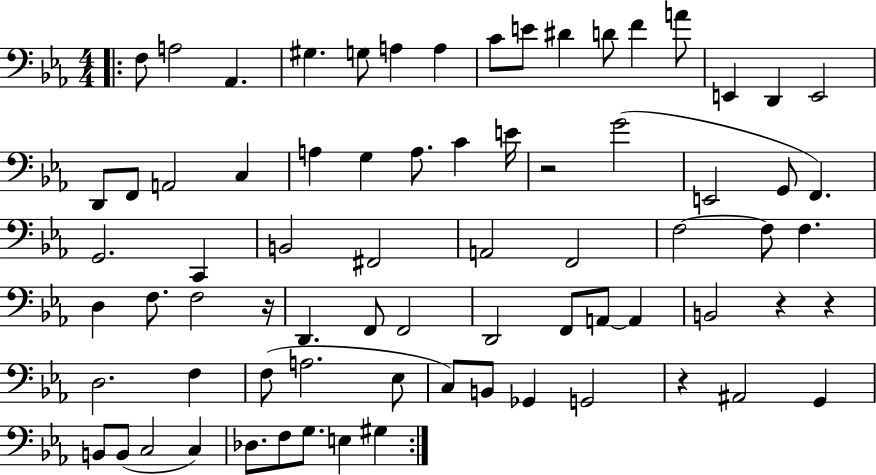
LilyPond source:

{
  \clef bass
  \numericTimeSignature
  \time 4/4
  \key ees \major
  \repeat volta 2 { \bar ".|:" f8 a2 aes,4. | gis4. g8 a4 a4 | c'8 e'8 dis'4 d'8 f'4 a'8 | e,4 d,4 e,2 | \break d,8 f,8 a,2 c4 | a4 g4 a8. c'4 e'16 | r2 g'2( | e,2 g,8 f,4.) | \break g,2. c,4 | b,2 fis,2 | a,2 f,2 | f2~ f8 f4. | \break d4 f8. f2 r16 | d,4. f,8 f,2 | d,2 f,8 a,8~ a,4 | b,2 r4 r4 | \break d2. f4 | f8( a2. ees8 | c8) b,8 ges,4 g,2 | r4 ais,2 g,4 | \break b,8 b,8( c2 c4) | des8. f8 g8. e4 gis4 | }
}